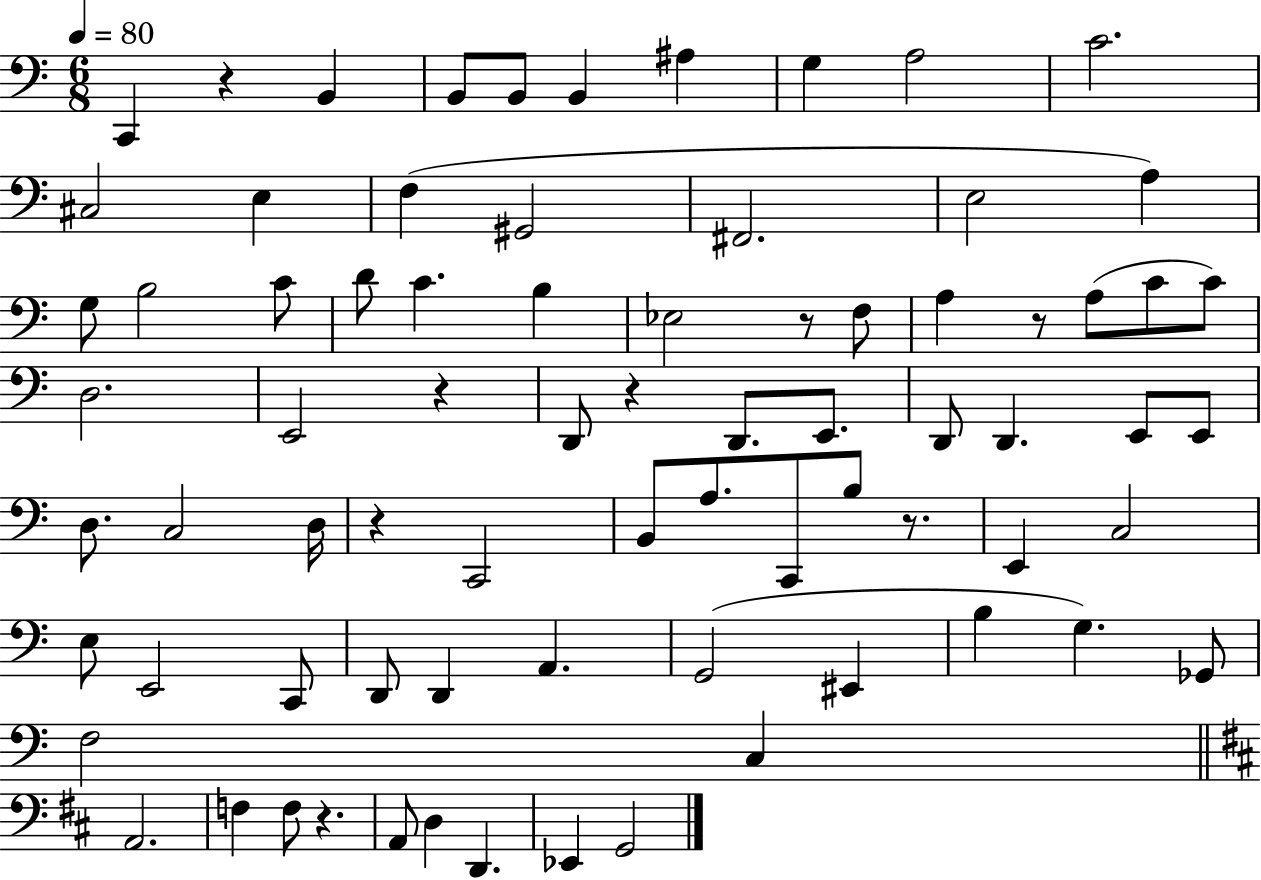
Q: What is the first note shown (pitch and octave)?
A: C2